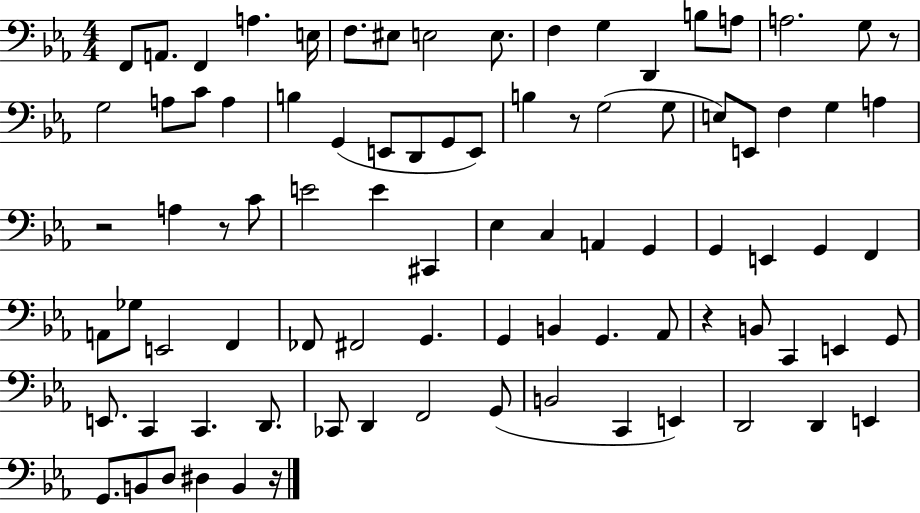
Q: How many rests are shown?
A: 6